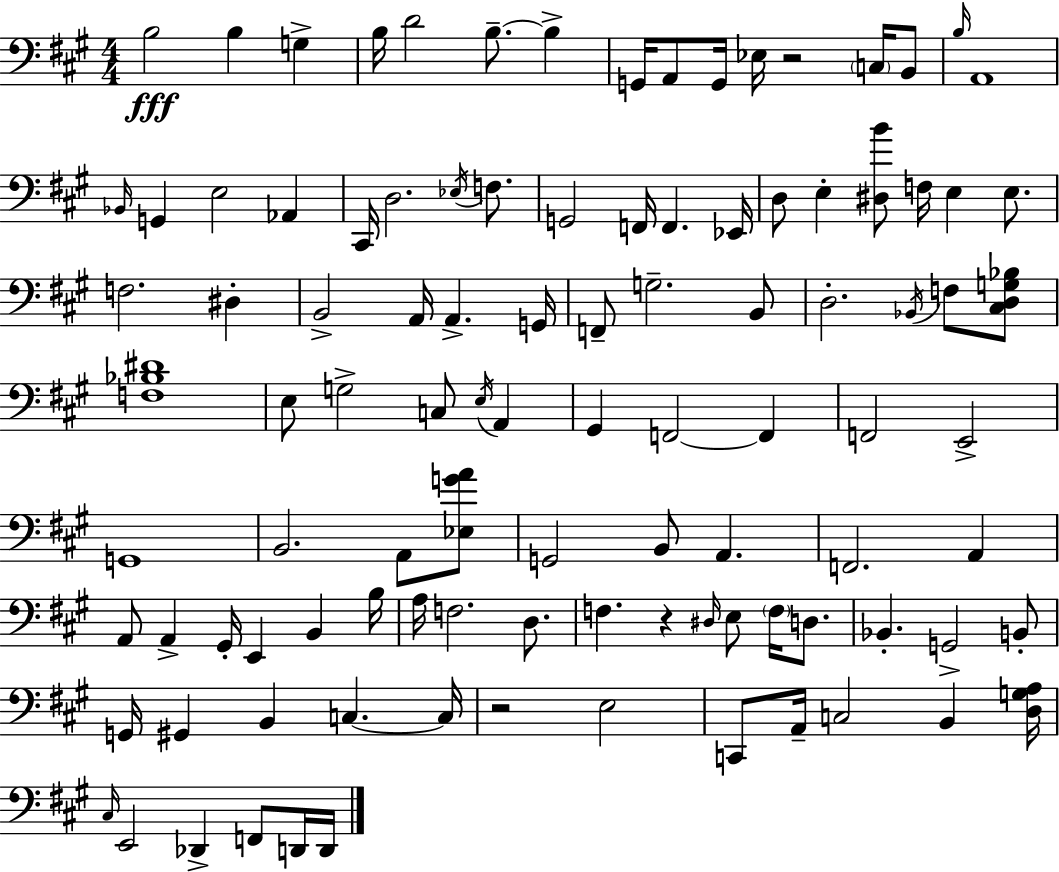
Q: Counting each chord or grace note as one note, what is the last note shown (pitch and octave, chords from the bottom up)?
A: D2